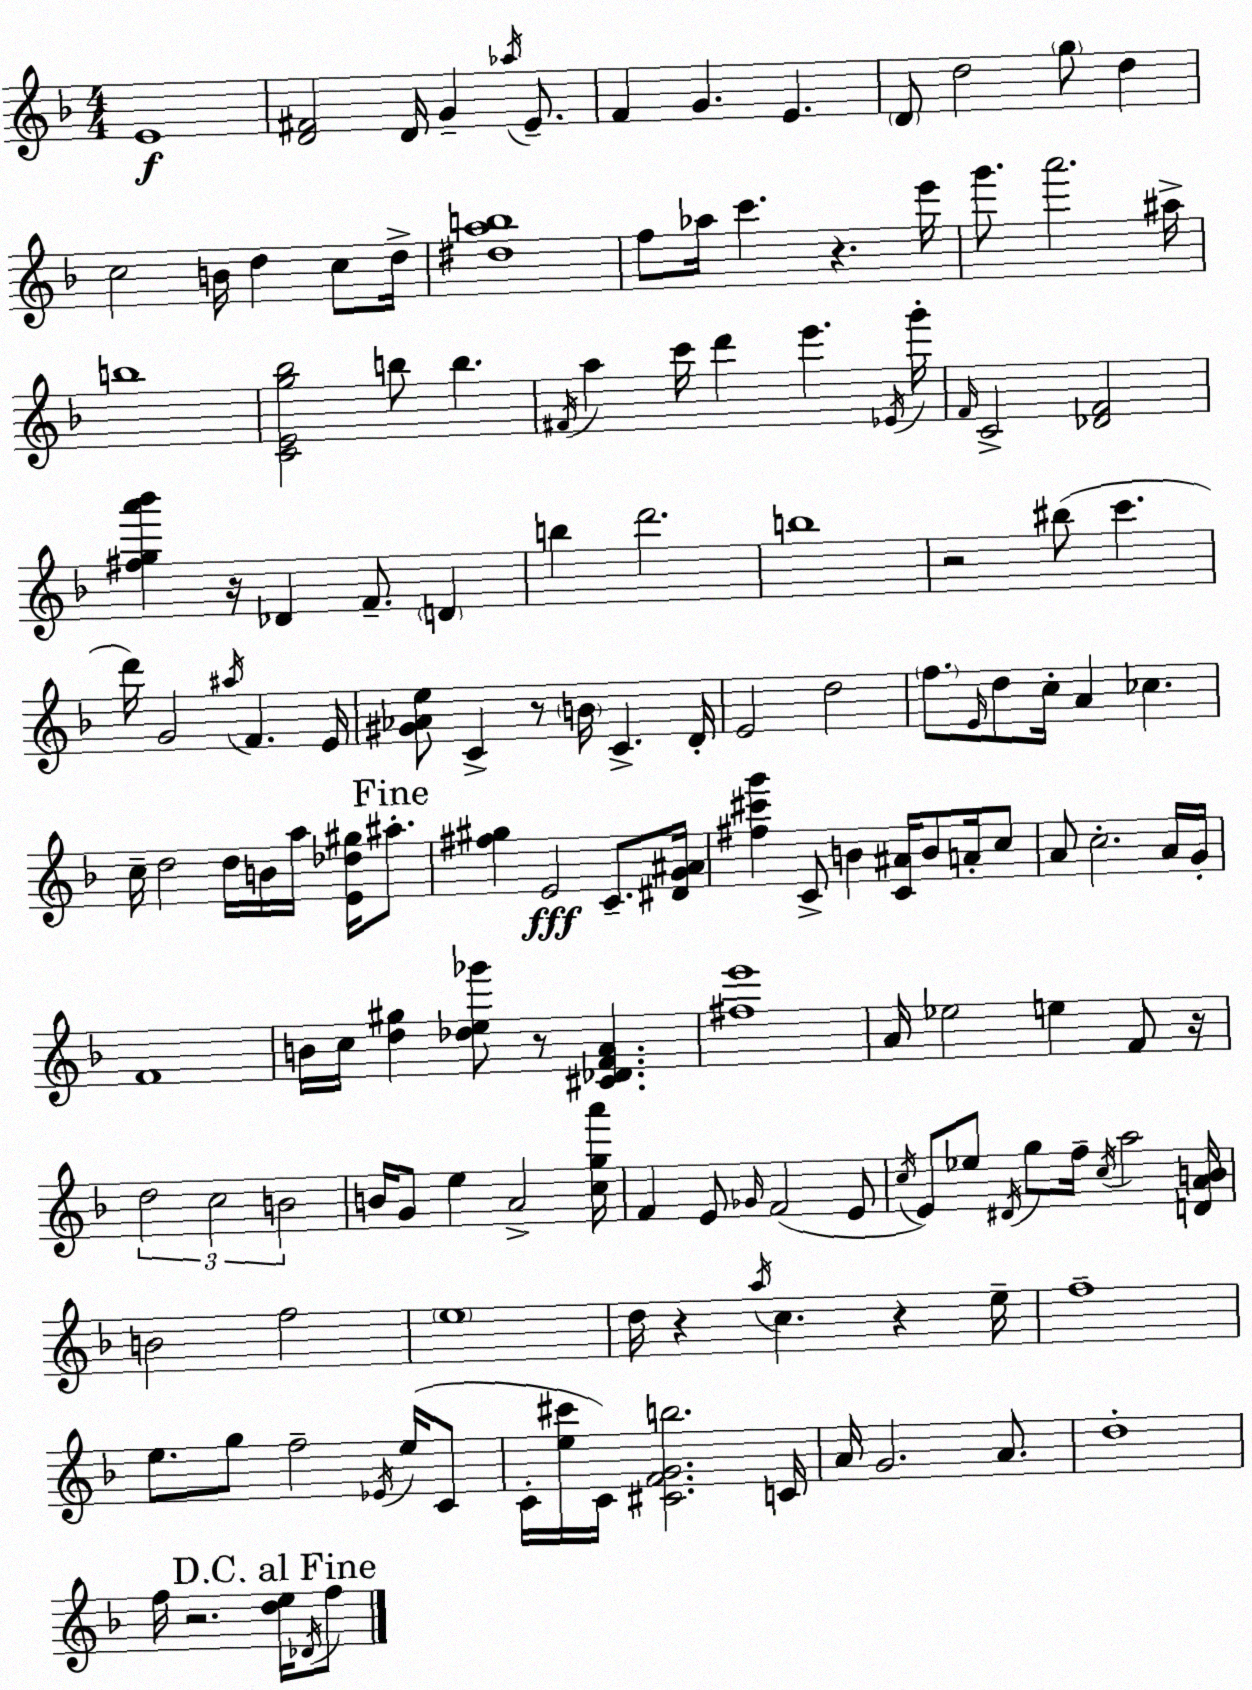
X:1
T:
M:4/4
L:1/8
K:Dm
!f!E8 | [D^F]4 D/2 !tenuto!G2 {/_a/2} !tenuto!E3/2 | F2 G3 E3 | D d4 g d2 |
c4 =B/2 d2 c !accent!d/2 | [^da=b]8 | f _a/2 c'3 z3 e'/2 | g'3/2 a'6 !accent!^a/2 |
=b8 | [CEgb]4 =b =b3 | {/^F/2} a2 c'/2 d'2 e'3 {/_E/2} .g'/2 | {F/2} !accent!C4 [_DF]4 |
[^fga'b']2 z/2 _D2 !tenuto!=F3/2 =D2 | =b2 d'6 | =b8 | z4 (^b c'3 |
d'/2) G4 {/^a/2} F3 E/2 | [^G_Ae] !accent!C2 z =B/2 !accent!C3 .D/2 | E4 d4 | f3/2 {E/2} d .c/2 A2 _c3 |
!tenuto!c/2 d4 d/2 =B/2 a/2 [E_d^g]/2 .^a3/2 "^Fine"| [^f^g]2 !fff!E4 !tenuto!C3/2 [^D=G^A]/2 | [^f^c'g']2 !accent!=C =B2 [=C^A]/2 =B .=A/2 =c | A .c6 A/2 .G/2 |
F8 | =B/2 c/2 [d^g]2 [_de_g'] z [^C_DFA]3 | [^fe']8 | A/2 _e4 =e2 F z/2 |
(3d4 c4 =B4 | =B/2 G e2 !accent!A4 [cga']/2 | F2 E {_G/2} (F4 E | {/c/2} E) _e {/^D/2} g !tenuto!f/2 {/c/2} a4 [=DA=B]/2 |
=B4 f4 | e8 | d/2 z2 {/a/2} c3 z2 !tenuto!e/2 | !tenuto!f8 |
e3/2 g !tenuto!f4 {/_E/2} (=e/2 C | .C/2 [e^c']/2 =C/2) [^CFG=b]6 =C/2 | A/2 G6 A3/2 | .d8 |
f/2 z6 [de]/2 {/_D/2} f "^D.C. al Fine"|]